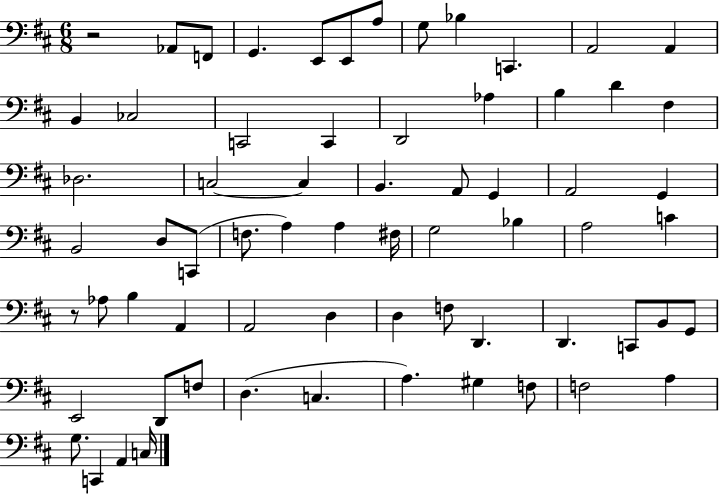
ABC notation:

X:1
T:
M:6/8
L:1/8
K:D clef=bass
z4 _A,, =F,, | G,,3 E,, E,, A, | G, _B,2 =C,,3 | A,,4 A,,2 |
B,,2 _C,4 | =C,,4 =C,,2 | D,,4 _A,2 | B,2 D2 F,2 |
_D,6 | =C,4- =C,2 | B,,3 A,, G,,2 | A,,4 G,,2 |
B,,4 D, (=C,, | =F,3/2 A,2) A,2 ^F,/2 | G,4 _B,2 | A,4 =C2 |
z _A, B,2 =A,,2 | A,,4 D,2 | D,2 =F, D,,3 | D,,3 =C,, B,, G,, |
E,,4 D,, =F, | (D,3 =C,3 | A,3) ^G,2 =F, | =F,4 A,2 |
G,3/2 =C,,2 A,,2 =C,/2 |]